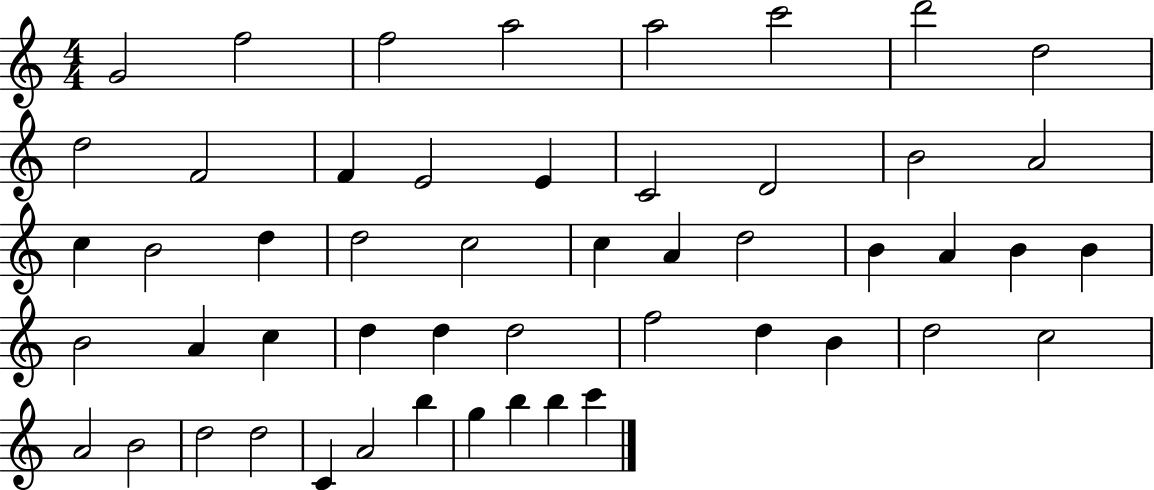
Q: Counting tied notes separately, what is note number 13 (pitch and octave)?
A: E4